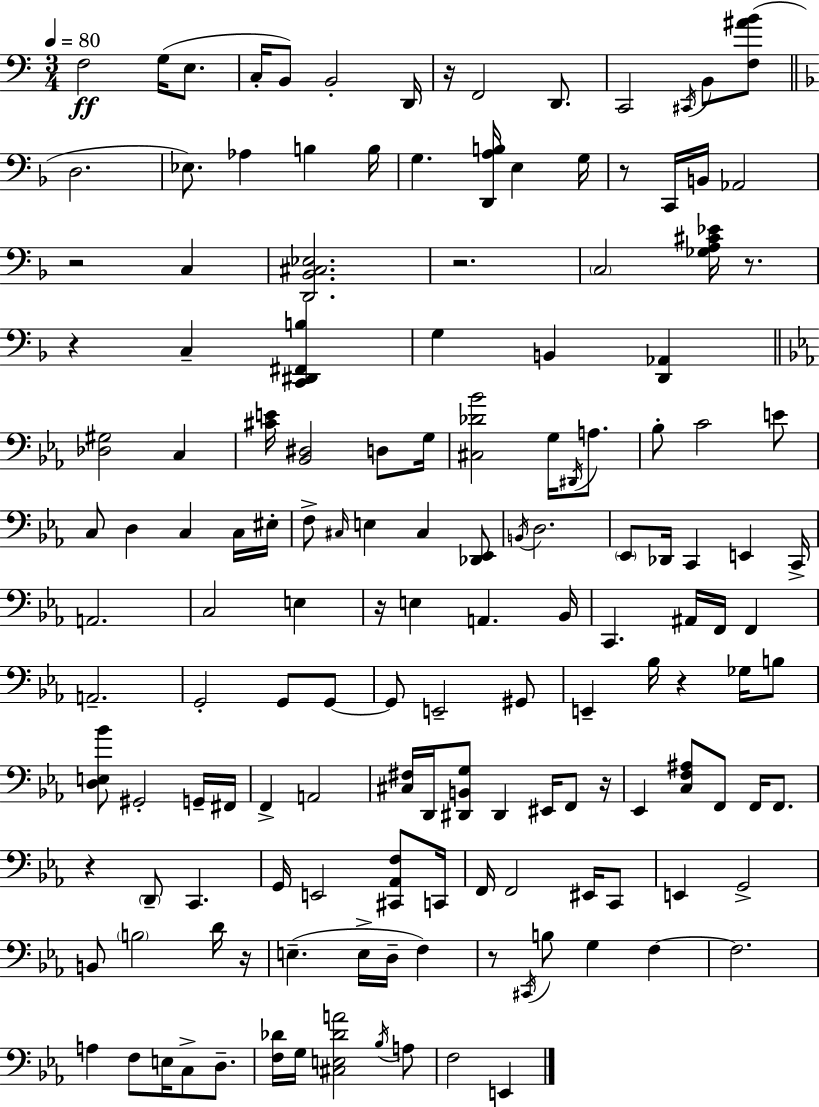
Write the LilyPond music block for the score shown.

{
  \clef bass
  \numericTimeSignature
  \time 3/4
  \key a \minor
  \tempo 4 = 80
  f2\ff g16( e8. | c16-. b,8) b,2-. d,16 | r16 f,2 d,8. | c,2 \acciaccatura { cis,16 } b,8 <f ais' b'>8( | \break \bar "||" \break \key f \major d2. | ees8.) aes4 b4 b16 | g4. <d, a b>16 e4 g16 | r8 c,16 b,16 aes,2 | \break r2 c4 | <d, bes, cis ees>2. | r2. | \parenthesize c2 <ges a cis' ees'>16 r8. | \break r4 c4-- <c, dis, fis, b>4 | g4 b,4 <d, aes,>4 | \bar "||" \break \key c \minor <des gis>2 c4 | <cis' e'>16 <bes, dis>2 d8 g16 | <cis des' bes'>2 g16 \acciaccatura { dis,16 } a8. | bes8-. c'2 e'8 | \break c8 d4 c4 c16 eis16-. | f8-> \grace { cis16 } e4 cis4 <des, ees,>8 | \acciaccatura { b,16 } d2. | \parenthesize ees,8 des,16 c,4 e,4 c,16-> | \break a,2. | c2 e4 | r16 e4 a,4. bes,16 | c,4. ais,16 f,16 f,4 | \break a,2.-- | g,2-. g,8 g,8~ | g,8 e,2-- gis,8 | e,4-- bes16 r4 ges16 b8 | \break <d e bes'>8 gis,2-. g,16-- fis,16 | f,4-> a,2 | <cis fis>16 d,16 <dis, b, g>8 dis,4 eis,16 f,8 r16 | ees,4 <c f ais>8 f,8 f,16 f,8. | \break r4 \parenthesize d,8-- c,4. | g,16 e,2 <cis, aes, f>8 c,16 | f,16 f,2 eis,16 c,8 | e,4 g,2-> | \break b,8 \parenthesize b2 d'16 r16 | e4.--( e16-> d16-- f4) | r8 \acciaccatura { cis,16 } b8 g4 f4~ | f2. | \break a4 f8 e16 c8-> d8.-- | <f des'>16 g16 <cis e des' a'>2 \acciaccatura { bes16 } a8 | f2 e,4 | \bar "|."
}